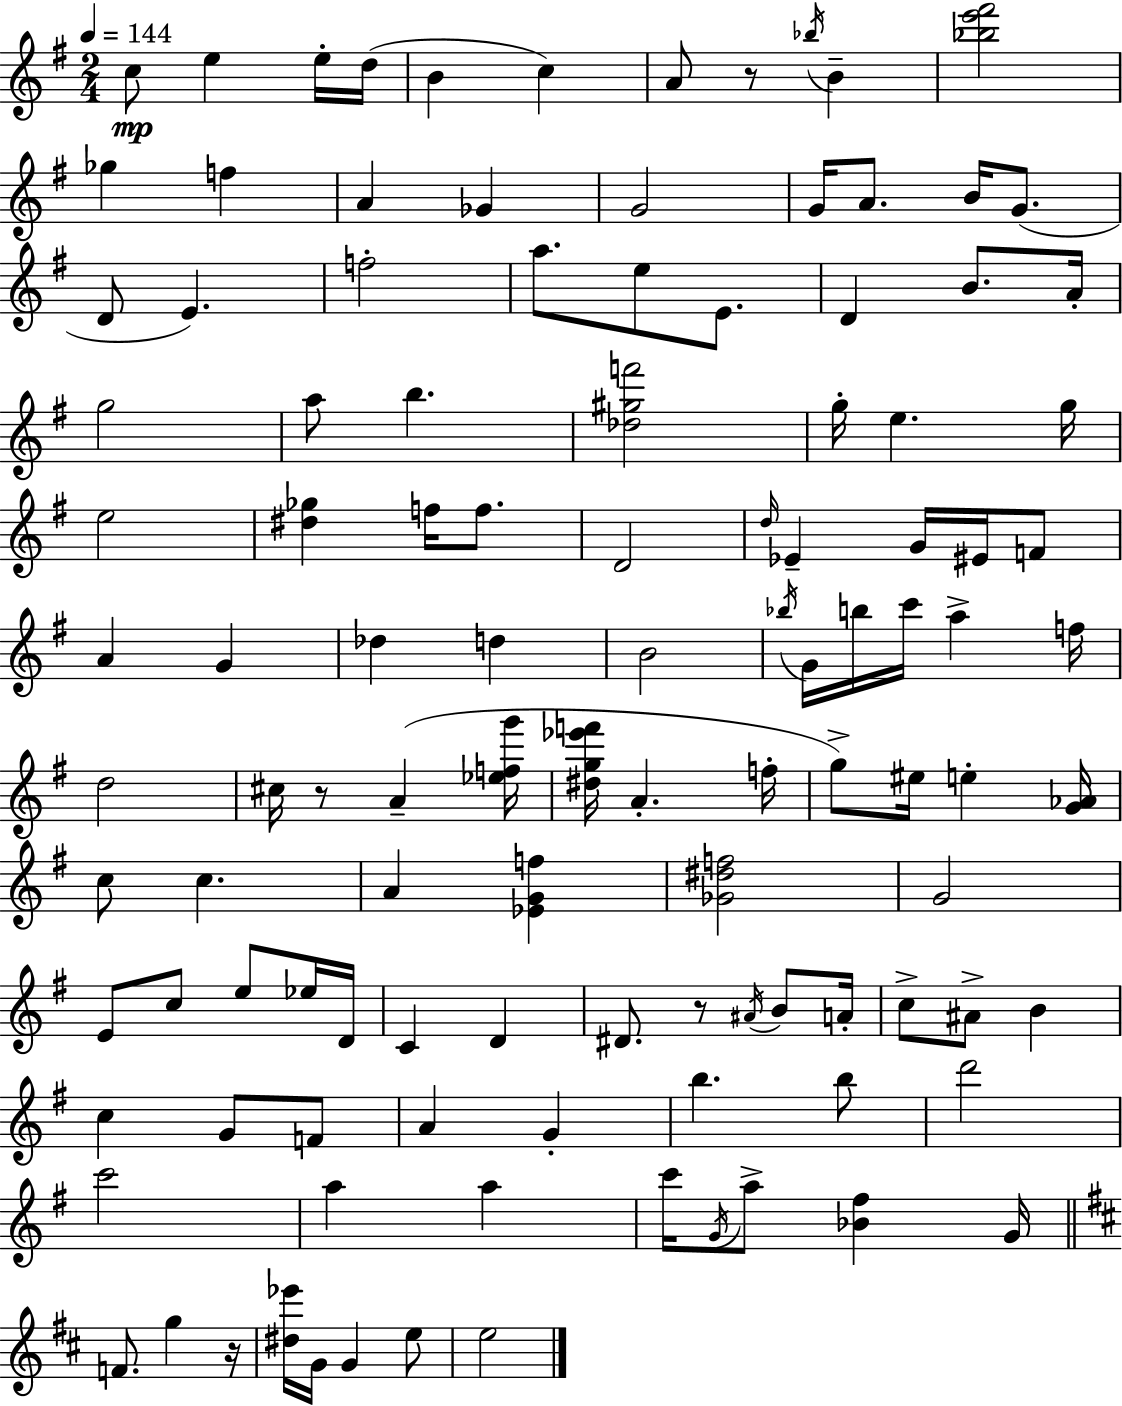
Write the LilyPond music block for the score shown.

{
  \clef treble
  \numericTimeSignature
  \time 2/4
  \key g \major
  \tempo 4 = 144
  c''8\mp e''4 e''16-. d''16( | b'4 c''4) | a'8 r8 \acciaccatura { bes''16 } b'4-- | <bes'' e''' fis'''>2 | \break ges''4 f''4 | a'4 ges'4 | g'2 | g'16 a'8. b'16 g'8.( | \break d'8 e'4.) | f''2-. | a''8. e''8 e'8. | d'4 b'8. a'16-. | \break g''2 | a''8 b''4. | <des'' gis'' f'''>2 | g''16-. e''4. g''16 | \break e''2 | <dis'' ges''>4 f''16 f''8. | d'2 | \grace { d''16 } ees'4-- g'16 eis'16 f'8 | \break a'4 g'4 | des''4 d''4 | b'2 | \acciaccatura { bes''16 } g'16 b''16 c'''16 a''4-> f''16 | \break d''2 | cis''16 r8 a'4--( <ees'' f'' g'''>16 | <dis'' g'' ees''' f'''>16 a'4.-. f''16-. | g''8->) eis''16 e''4-. <g' aes'>16 | \break c''8 c''4. | a'4 <ees' g' f''>4 | <ges' dis'' f''>2 | g'2 | \break e'8 c''8 e''8 ees''16 d'16 | c'4 d'4 | dis'8. r8 \acciaccatura { ais'16 } b'8 a'16-. | c''8-> ais'8-> b'4 | \break c''4 g'8 f'8 | a'4 g'4-. | b''4. b''8 | d'''2 | \break c'''2 | a''4 a''4 | c'''16 \acciaccatura { g'16 } a''8-> <bes' fis''>4 g'16 | \bar "||" \break \key d \major f'8. g''4 r16 | <dis'' ees'''>16 g'16 g'4 e''8 | e''2 | \bar "|."
}